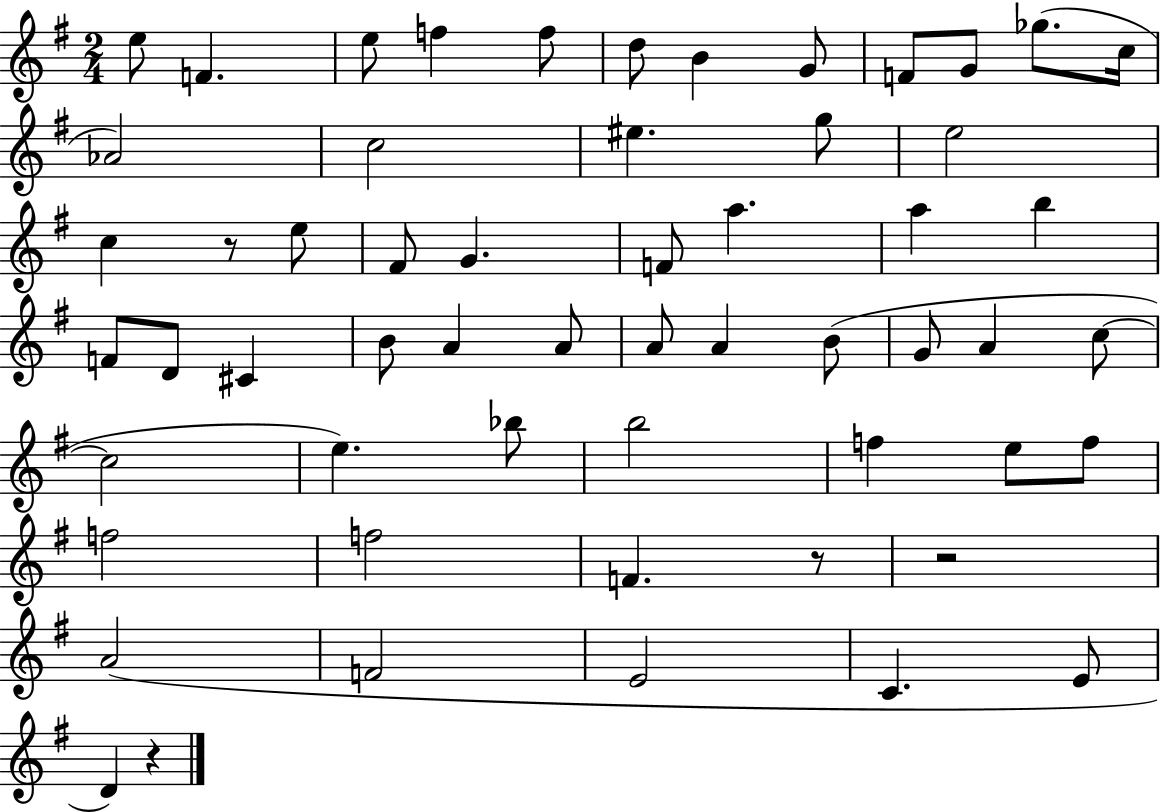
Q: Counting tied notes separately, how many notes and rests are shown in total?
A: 57